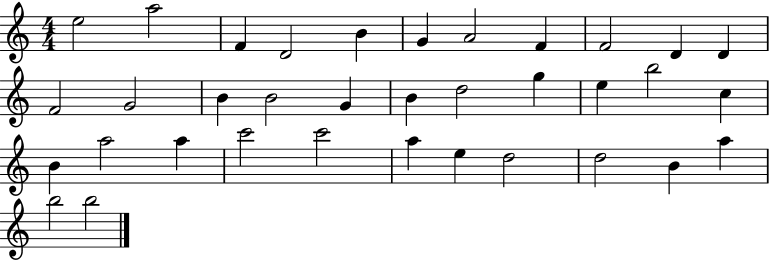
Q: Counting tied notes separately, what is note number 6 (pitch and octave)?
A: G4